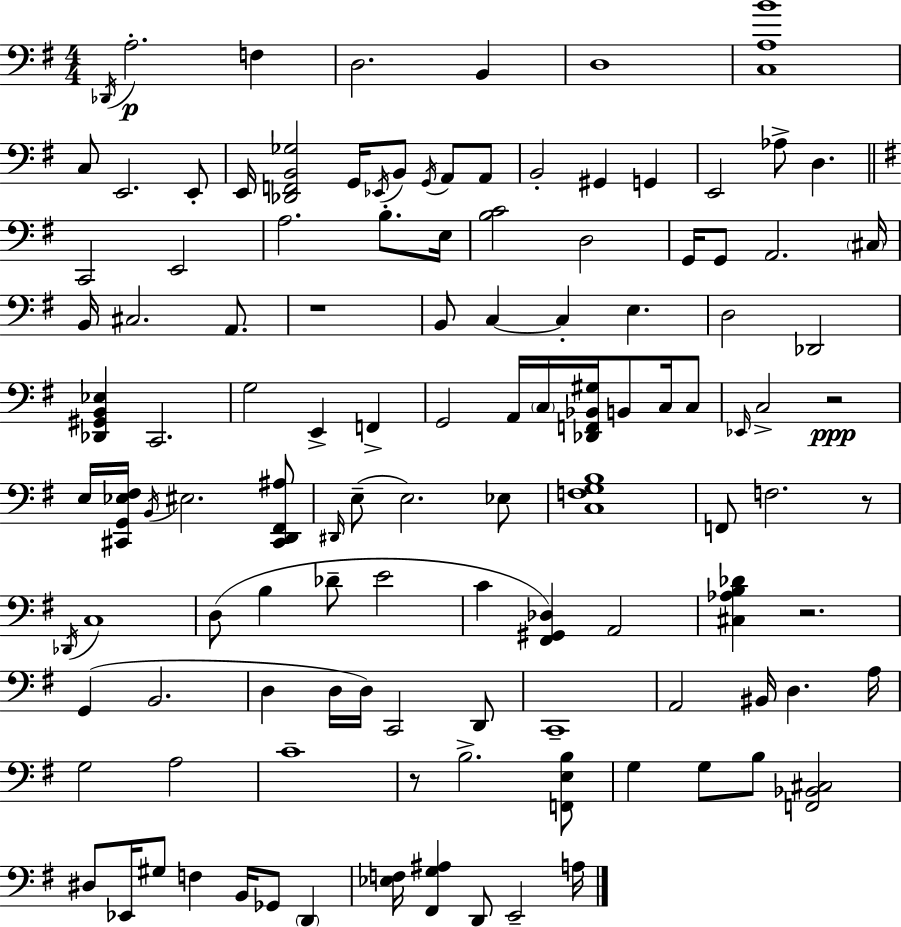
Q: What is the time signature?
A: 4/4